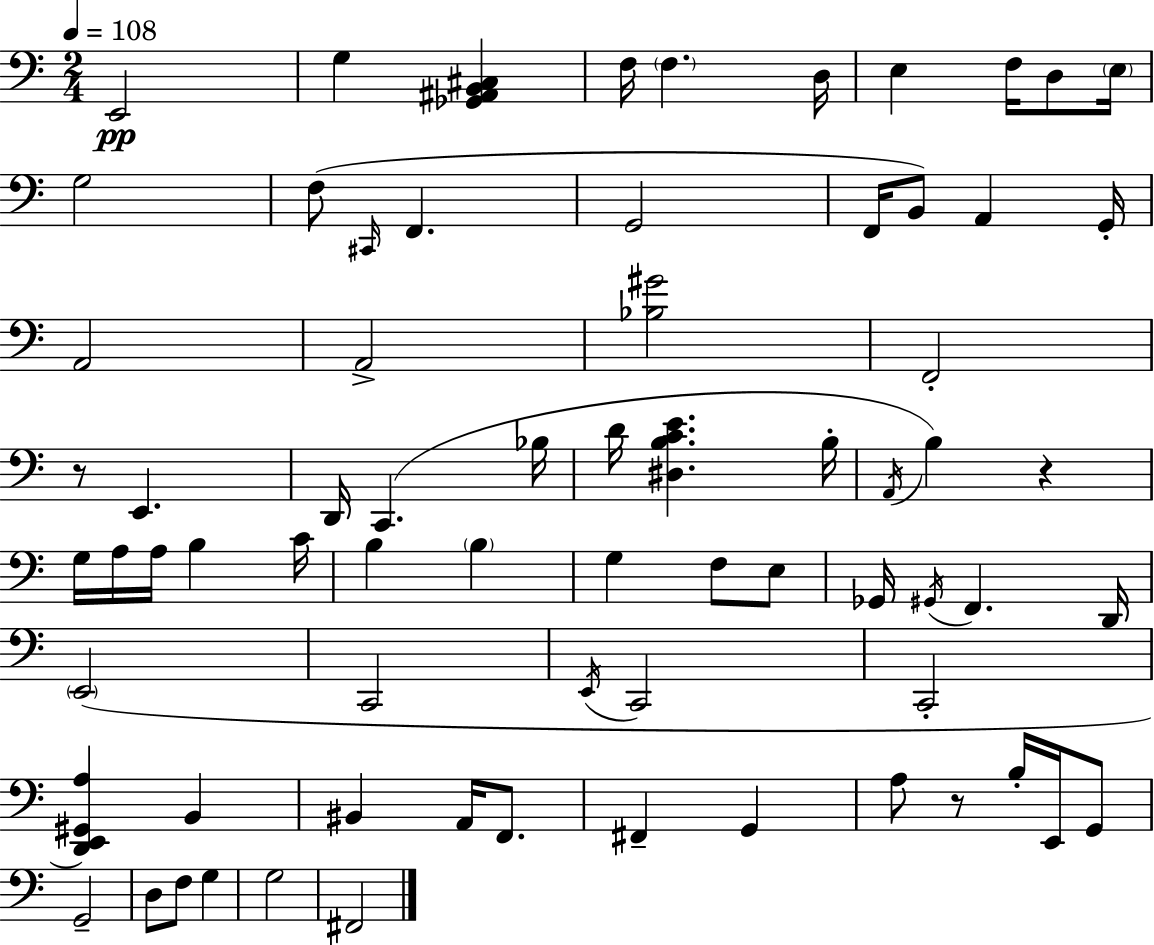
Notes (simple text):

E2/h G3/q [Gb2,A#2,B2,C#3]/q F3/s F3/q. D3/s E3/q F3/s D3/e E3/s G3/h F3/e {C#2/s} F2/q. G2/h F2/s B2/e A2/q G2/s A2/h A2/h [Bb3,G#4]/h F2/h R/e E2/q. D2/s C2/q. Bb3/s D4/s [D#3,B3,C4,E4]/q. B3/s {A2/s} B3/q R/q G3/s A3/s A3/s B3/q C4/s B3/q B3/q G3/q F3/e E3/e Gb2/s {G#2/s} F2/q. D2/s E2/h C2/h {E2/s} C2/h C2/h [D2,E2,G#2,A3]/q B2/q B#2/q A2/s F2/e. F#2/q G2/q A3/e R/e B3/s E2/s G2/e G2/h D3/e F3/e G3/q G3/h F#2/h